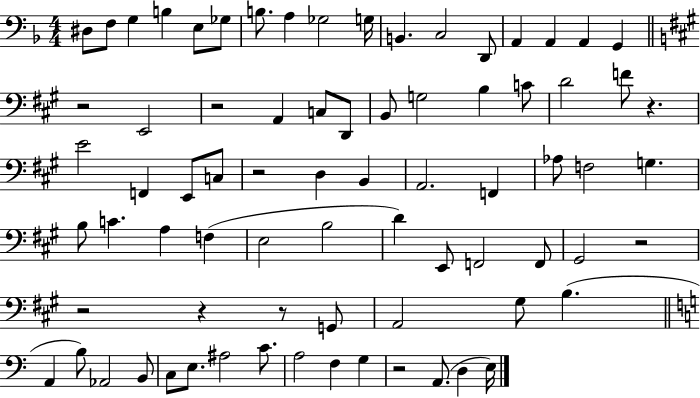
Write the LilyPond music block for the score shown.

{
  \clef bass
  \numericTimeSignature
  \time 4/4
  \key f \major
  dis8 f8 g4 b4 e8 ges8 | b8. a4 ges2 g16 | b,4. c2 d,8 | a,4 a,4 a,4 g,4 | \break \bar "||" \break \key a \major r2 e,2 | r2 a,4 c8 d,8 | b,8 g2 b4 c'8 | d'2 f'8 r4. | \break e'2 f,4 e,8 c8 | r2 d4 b,4 | a,2. f,4 | aes8 f2 g4. | \break b8 c'4. a4 f4( | e2 b2 | d'4) e,8 f,2 f,8 | gis,2 r2 | \break r2 r4 r8 g,8 | a,2 gis8 b4.( | \bar "||" \break \key c \major a,4 b8) aes,2 b,8 | c8 e8. ais2 c'8. | a2 f4 g4 | r2 a,8.( d4 e16) | \break \bar "|."
}